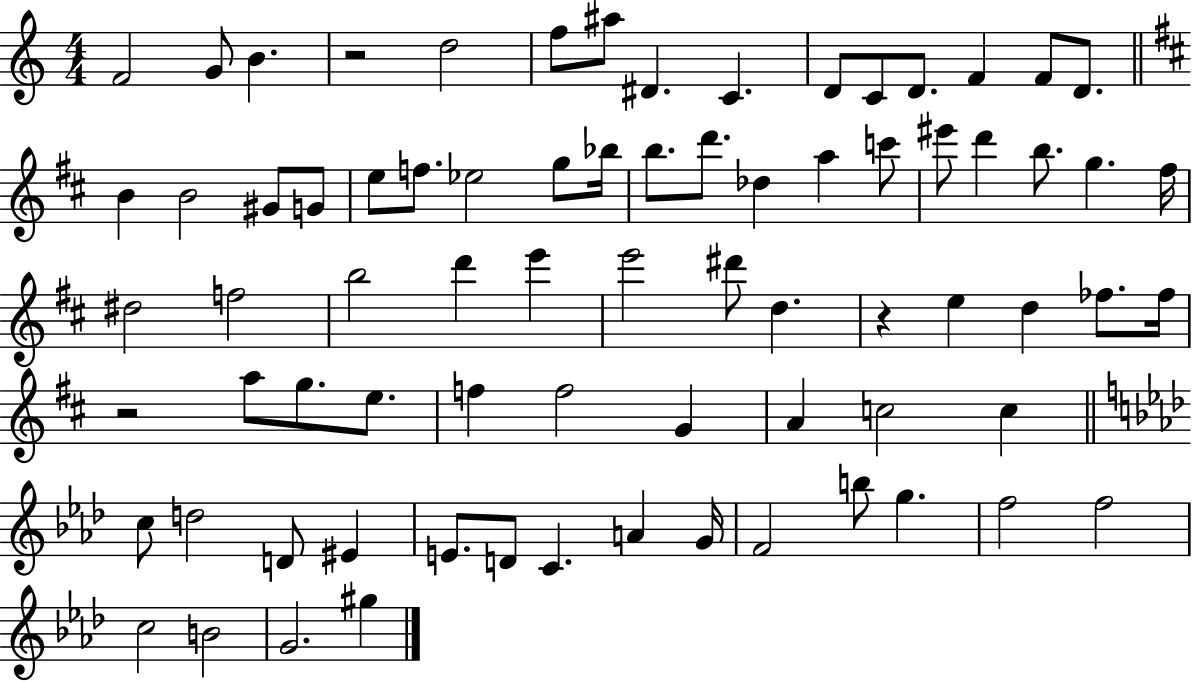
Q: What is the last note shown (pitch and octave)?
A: G#5